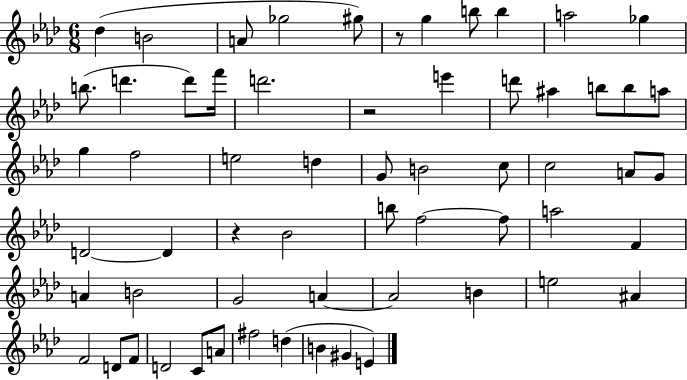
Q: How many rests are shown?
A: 3